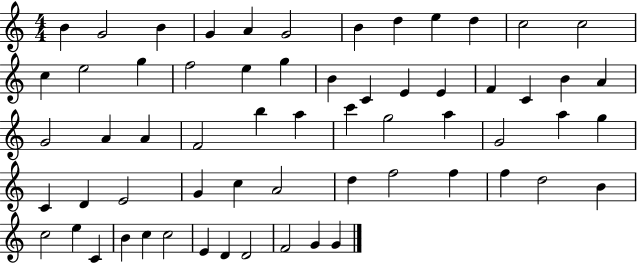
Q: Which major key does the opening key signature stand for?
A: C major